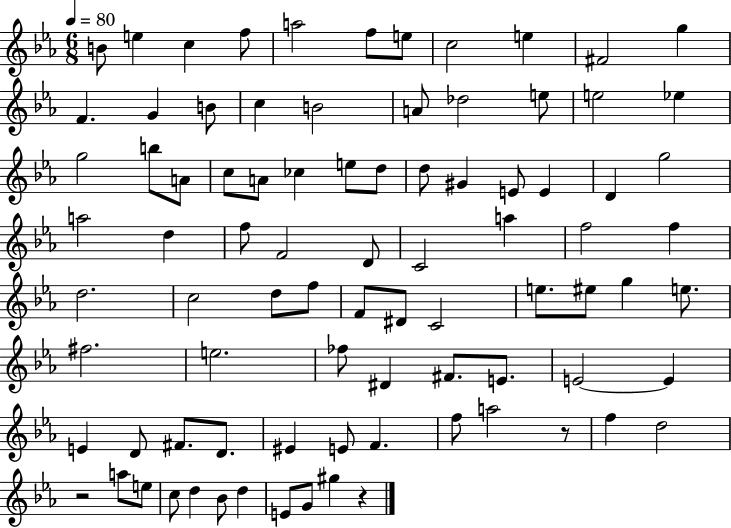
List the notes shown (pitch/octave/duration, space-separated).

B4/e E5/q C5/q F5/e A5/h F5/e E5/e C5/h E5/q F#4/h G5/q F4/q. G4/q B4/e C5/q B4/h A4/e Db5/h E5/e E5/h Eb5/q G5/h B5/e A4/e C5/e A4/e Cb5/q E5/e D5/e D5/e G#4/q E4/e E4/q D4/q G5/h A5/h D5/q F5/e F4/h D4/e C4/h A5/q F5/h F5/q D5/h. C5/h D5/e F5/e F4/e D#4/e C4/h E5/e. E#5/e G5/q E5/e. F#5/h. E5/h. Fb5/e D#4/q F#4/e. E4/e. E4/h E4/q E4/q D4/e F#4/e. D4/e. E#4/q E4/e F4/q. F5/e A5/h R/e F5/q D5/h R/h A5/e E5/e C5/e D5/q Bb4/e D5/q E4/e G4/e G#5/q R/q